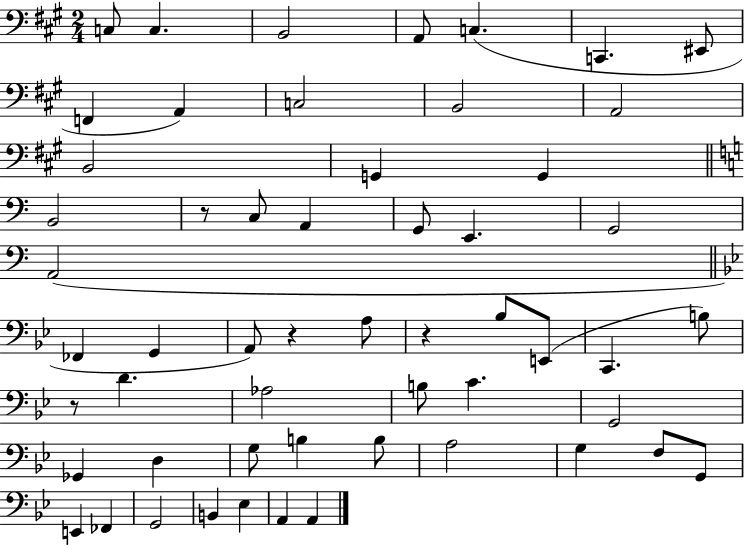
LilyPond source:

{
  \clef bass
  \numericTimeSignature
  \time 2/4
  \key a \major
  c8 c4. | b,2 | a,8 c4.( | c,4. eis,8 | \break f,4 a,4) | c2 | b,2 | a,2 | \break b,2 | g,4 g,4 | \bar "||" \break \key c \major b,2 | r8 c8 a,4 | g,8 e,4. | g,2 | \break a,2( | \bar "||" \break \key g \minor fes,4 g,4 | a,8) r4 a8 | r4 bes8 e,8( | c,4. b8) | \break r8 d'4. | aes2 | b8 c'4. | g,2 | \break ges,4 d4 | g8 b4 b8 | a2 | g4 f8 g,8 | \break e,4 fes,4 | g,2 | b,4 ees4 | a,4 a,4 | \break \bar "|."
}